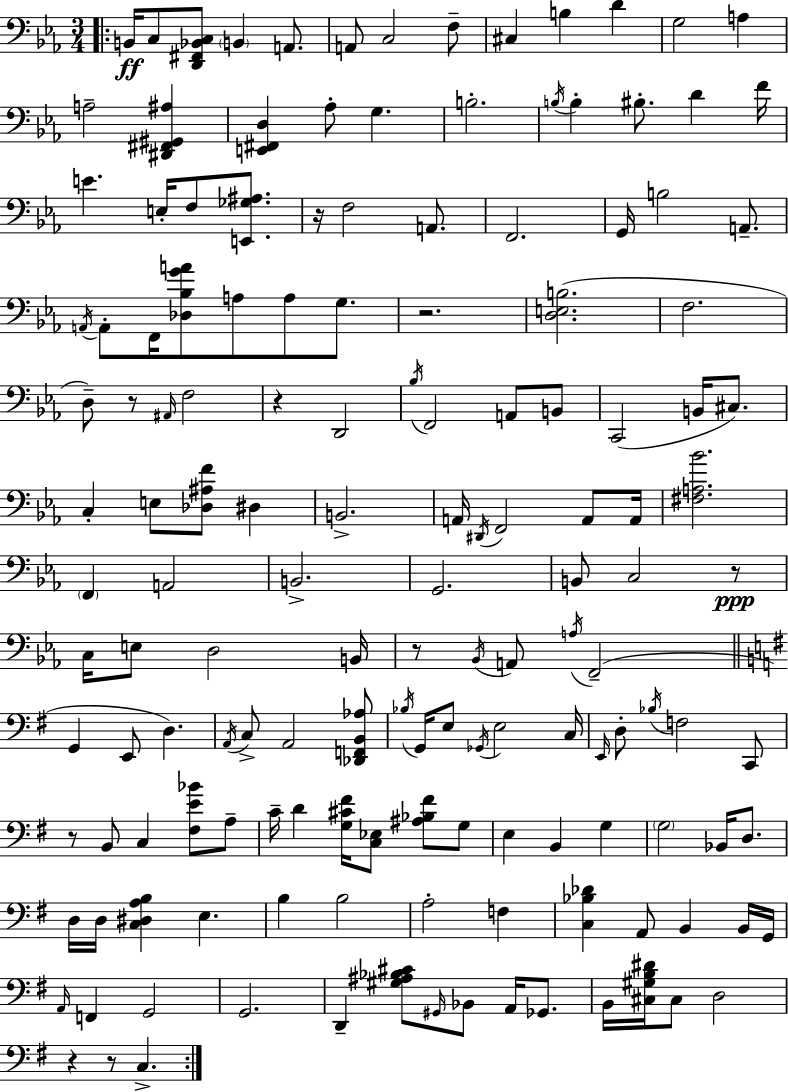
B2/s C3/e [D2,F#2,Bb2,C3]/e B2/q A2/e. A2/e C3/h F3/e C#3/q B3/q D4/q G3/h A3/q A3/h [D#2,F#2,G#2,A#3]/q [E2,F#2,D3]/q Ab3/e G3/q. B3/h. {B3/s} B3/q B#3/e. D4/q F4/s E4/q. E3/s F3/e [E2,Gb3,A#3]/e. R/s F3/h A2/e. F2/h. G2/s B3/h A2/e. {A2/s} A2/e F2/s [Db3,Bb3,G4,A4]/e A3/e A3/e G3/e. R/h. [D3,E3,B3]/h. F3/h. D3/e R/e {A#2/s} F3/h R/q D2/h {Bb3/s} F2/h A2/e B2/e C2/h B2/s C#3/e. C3/q E3/e [Db3,A#3,F4]/e D#3/q B2/h. A2/s {D#2/s} F2/h A2/e A2/s [F#3,A3,Bb4]/h. F2/q A2/h B2/h. G2/h. B2/e C3/h R/e C3/s E3/e D3/h B2/s R/e {Bb2/s} A2/e {A3/s} F2/h G2/q E2/e D3/q. {A2/s} C3/e A2/h [Db2,F2,B2,Ab3]/e {Bb3/s} G2/s E3/e {Gb2/s} E3/h C3/s {E2/s} D3/e {Bb3/s} F3/h C2/e R/e B2/e C3/q [F#3,E4,Bb4]/e A3/e C4/s D4/q [G3,C#4,F#4]/s [C3,Eb3]/e [A#3,Bb3,F#4]/e G3/e E3/q B2/q G3/q G3/h Bb2/s D3/e. D3/s D3/s [C3,D#3,A3,B3]/q E3/q. B3/q B3/h A3/h F3/q [C3,Bb3,Db4]/q A2/e B2/q B2/s G2/s {A2/s} F2/q G2/h G2/h. D2/q [G#3,A#3,Bb3,C#4]/e {G#2/s} Bb2/e A2/s Gb2/e. B2/s [C#3,G#3,B3,D#4]/s C#3/e D3/h R/q R/e C3/q.